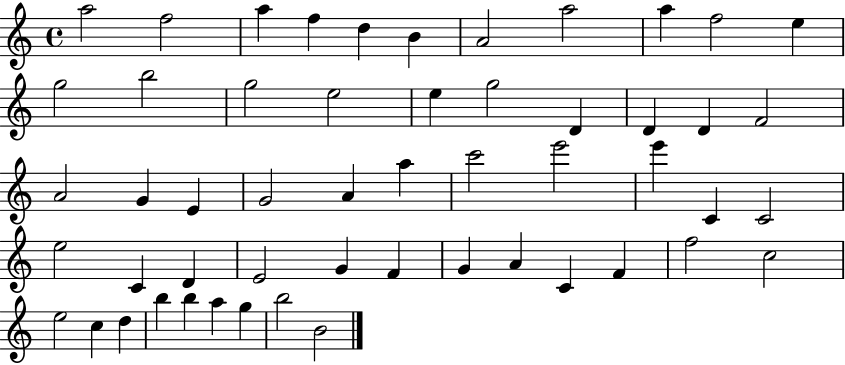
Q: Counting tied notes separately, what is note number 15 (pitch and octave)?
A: E5